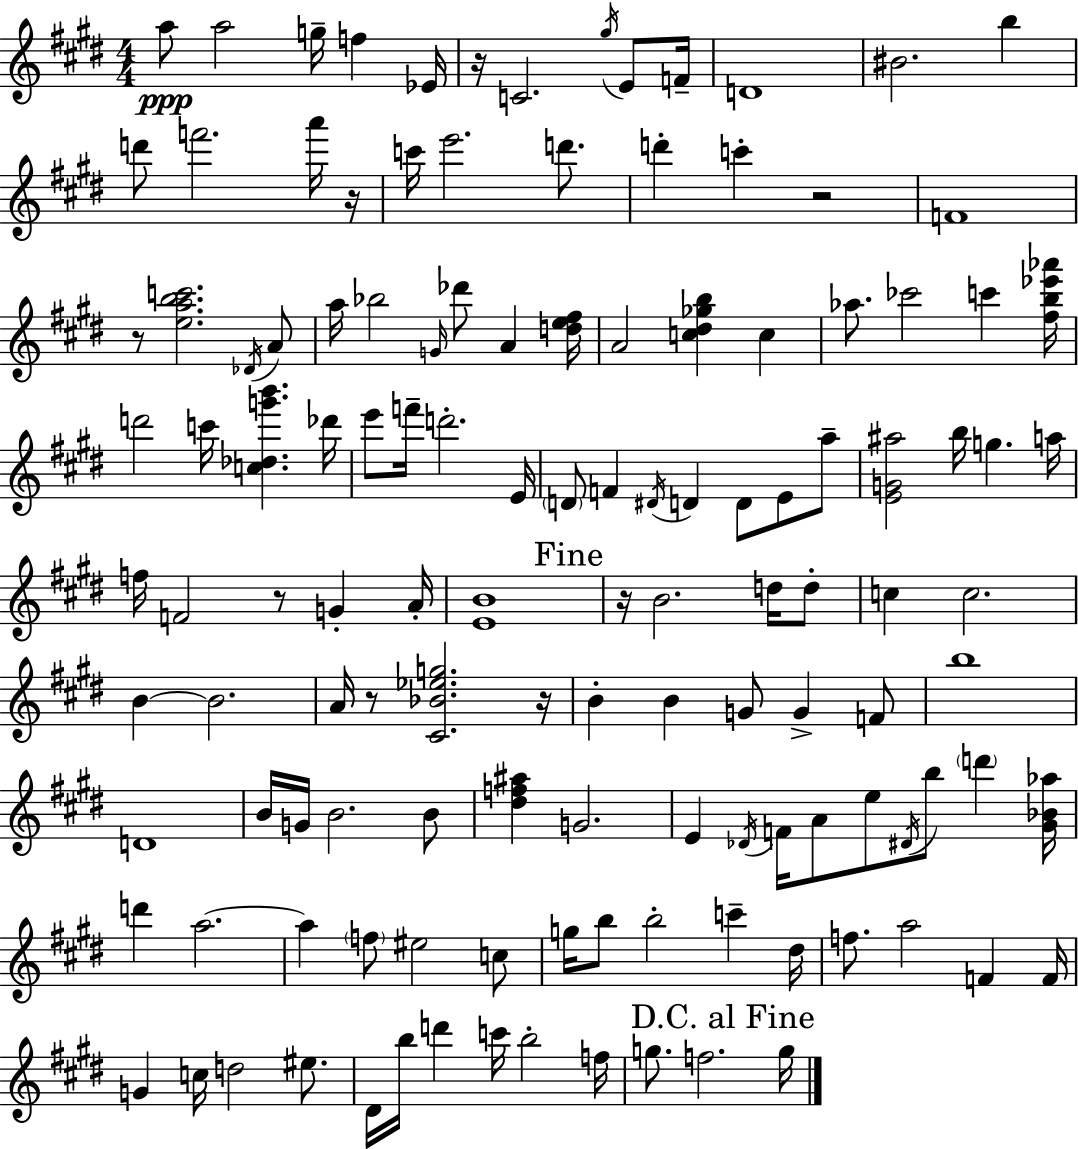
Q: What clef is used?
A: treble